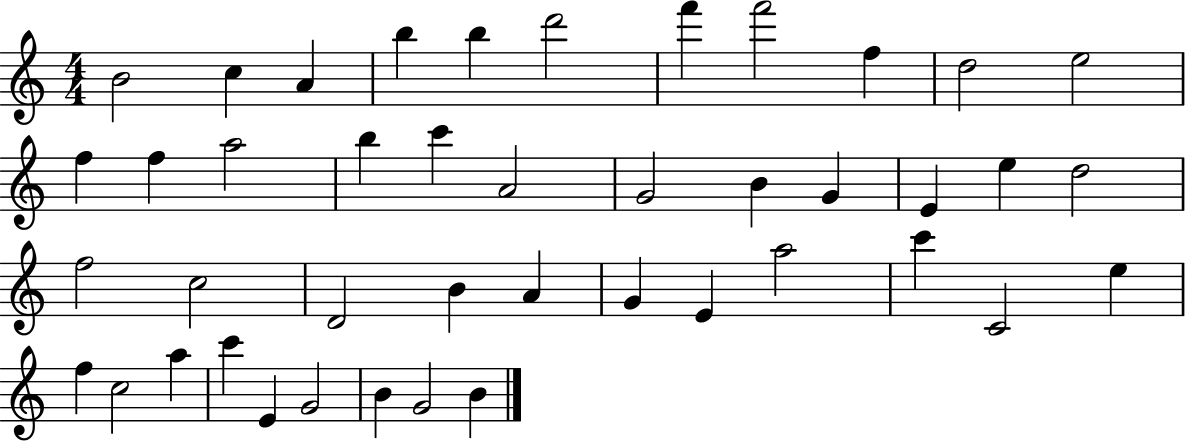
X:1
T:
M:4/4
L:1/8
K:C
B4 c2 A2 | b2 b2 d'4 | f'2 f'4 f2 | d4 e4 |
f2 f2 a4 | b2 c'2 A4 | G4 B2 G2 | E2 e2 d4 |
f4 c4 | D4 B2 A2 | G2 E2 a4 | c'2 C4 e2 |
f2 c4 a2 | c'2 E2 G4 | B2 G4 B2 |]